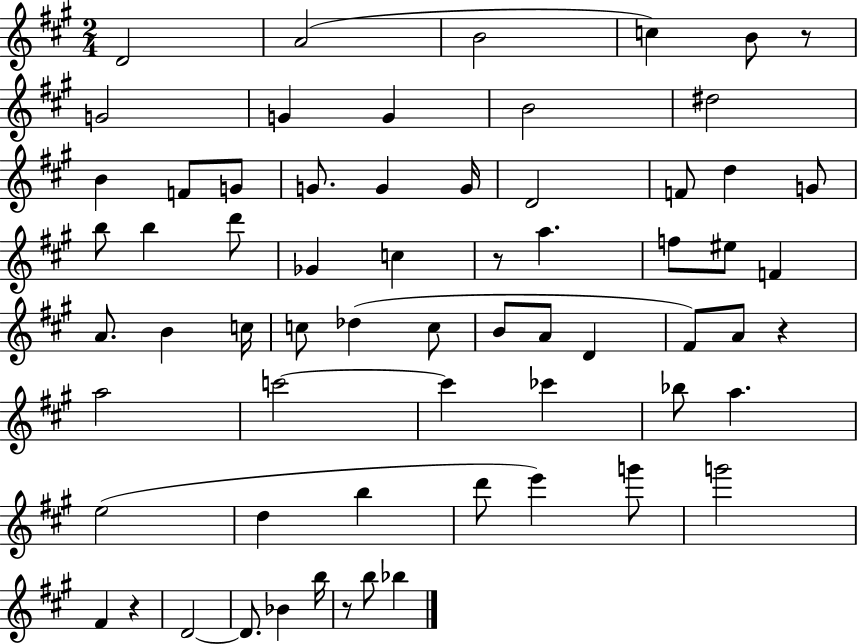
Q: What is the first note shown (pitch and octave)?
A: D4